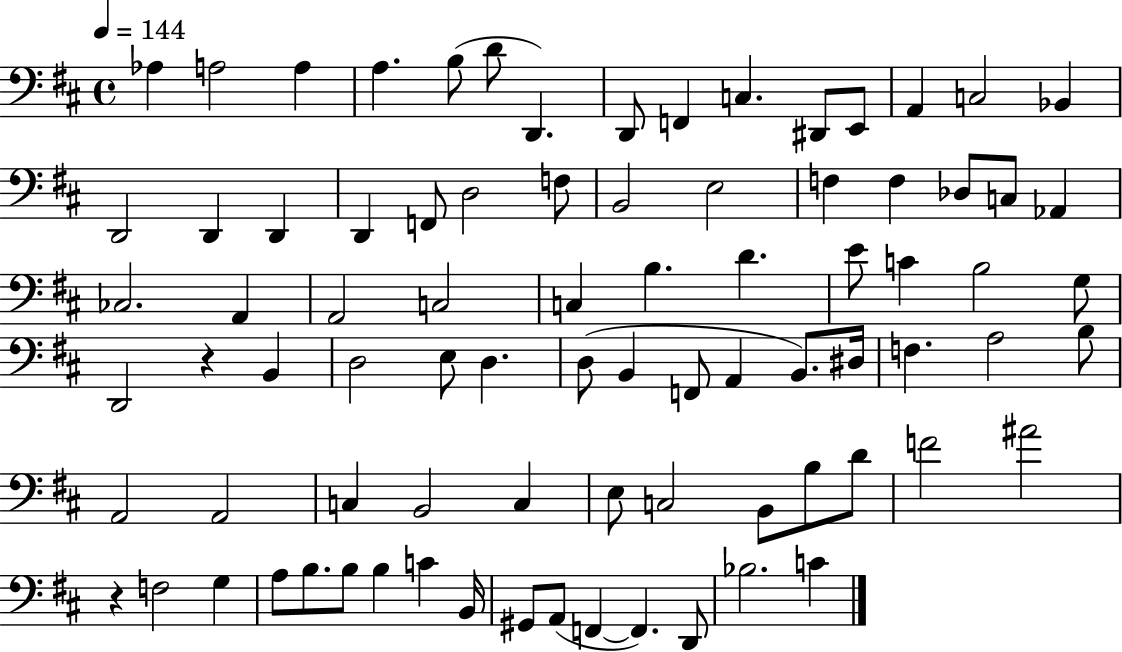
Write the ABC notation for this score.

X:1
T:
M:C
L:1/8
Q:1/4=144
K:D clef=bass
_A,2 =A,4 =A,2 | A,3 (B, D D,,3) | D,, =F,,2 =C,3 ^D,, E,, | A,,2 =C,4 _B,,2 |
D,,4 D,,2 D,,2 | D,,2 =F,, D,4 =F, | B,,4 E,4 | =F,2 =F,2 _D, =C, _A,,2 |
_C,6 A,,2 | A,,4 =C,4 | =C,2 B,3 D3 | E =C2 B,4 G, |
D,,4 z2 B,,2 | D,4 E, D,3 | (D, B,,2 =F,, A,,2 B,,3/2) ^D,/2 | =F,3 A,4 B, |
A,,4 A,,4 | =C,2 B,,4 =C,2 | E, =C,4 B,, B, D | =F4 ^A4 |
z2 =F,4 G,2 | A, B,3/2 B, B,2 =C2 B,,/2 | ^G,, (A,, =F,,2- =F,,3) D,, | _B,6 =C2 |]